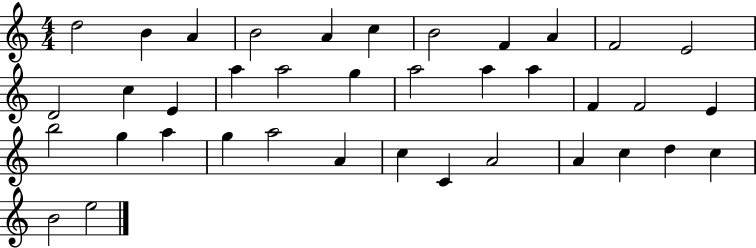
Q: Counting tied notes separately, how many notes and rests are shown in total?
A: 38